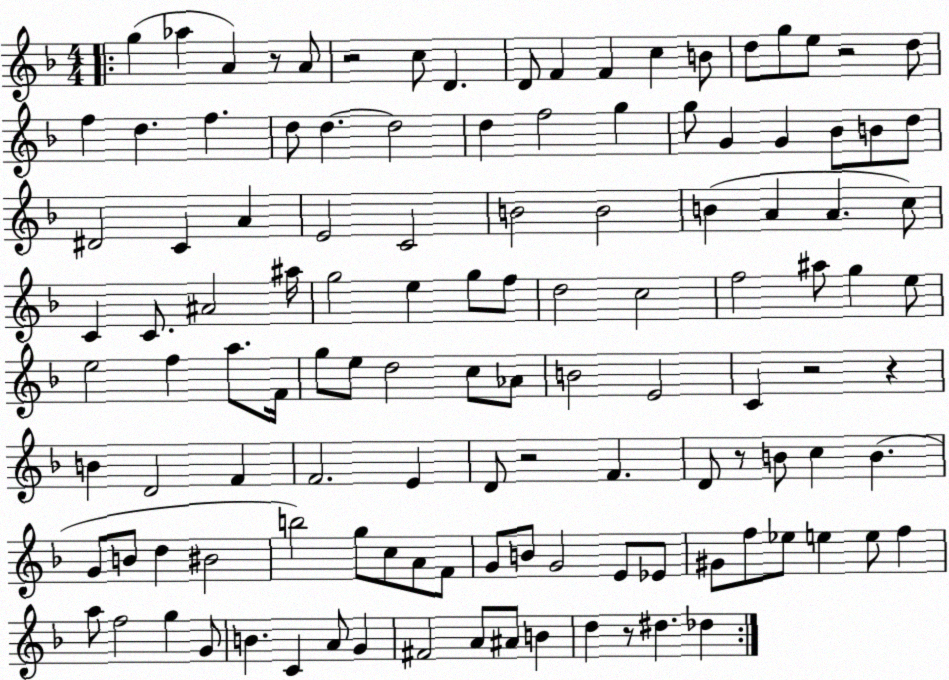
X:1
T:
M:4/4
L:1/8
K:F
|: (g2 _a2 =A2) z =A | z4 c D3 | D F2 F2 c2 =B | d g e z4 d |
f2 d3 f3 | d d3- d4 | d2 f4 g2 | g G2 G2 B =B d |
^D4 C2 A2 | E4 C4 | =B4 =B4 | (=B2 A2 A3 c) |
C2 C3/2 ^A4 ^a/2 | g4 e2 g f | d4 c4 | f4 ^a g2 e |
e4 f2 a3/2 F/2 | g e d4 c _A | =B4 E4 | C2 z4 z2 |
=B2 D4 F2 | F6 E2 | D z4 F3 | D z =B c2 (=B3 |
G =B d2 ^B4 | =b4) g c A F | G =B G4 E _E | ^G f _e =e2 =e f2 |
a f4 g2 G | =B3 C2 A G2 | ^F4 A ^A =B2 | d2 z ^d3 _d2 :|